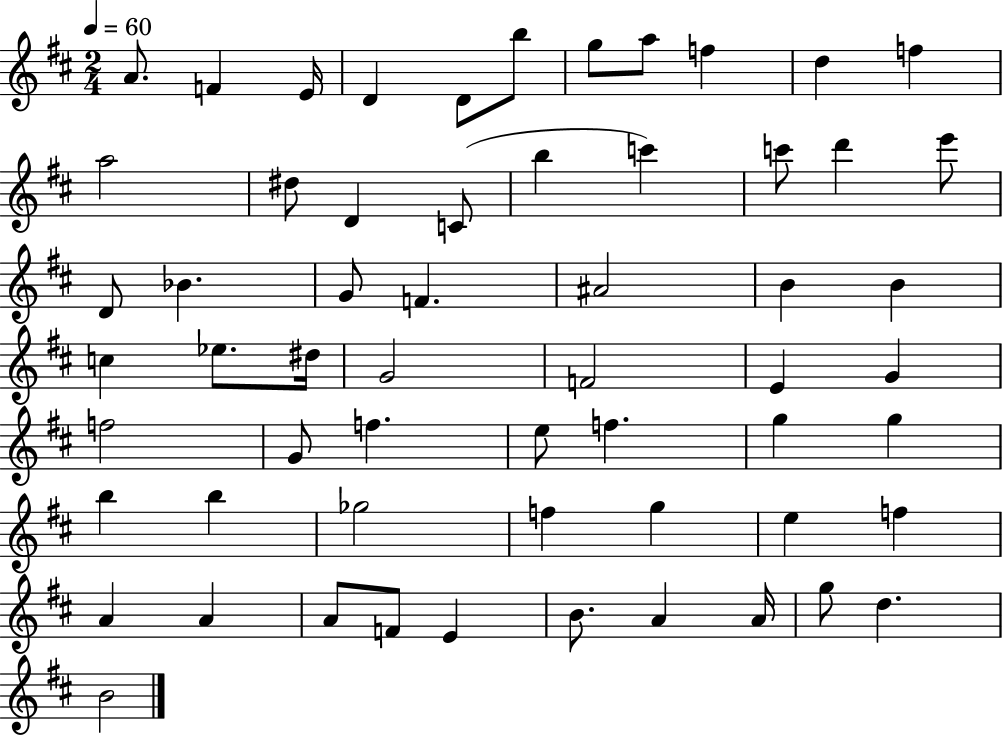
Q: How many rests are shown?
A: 0